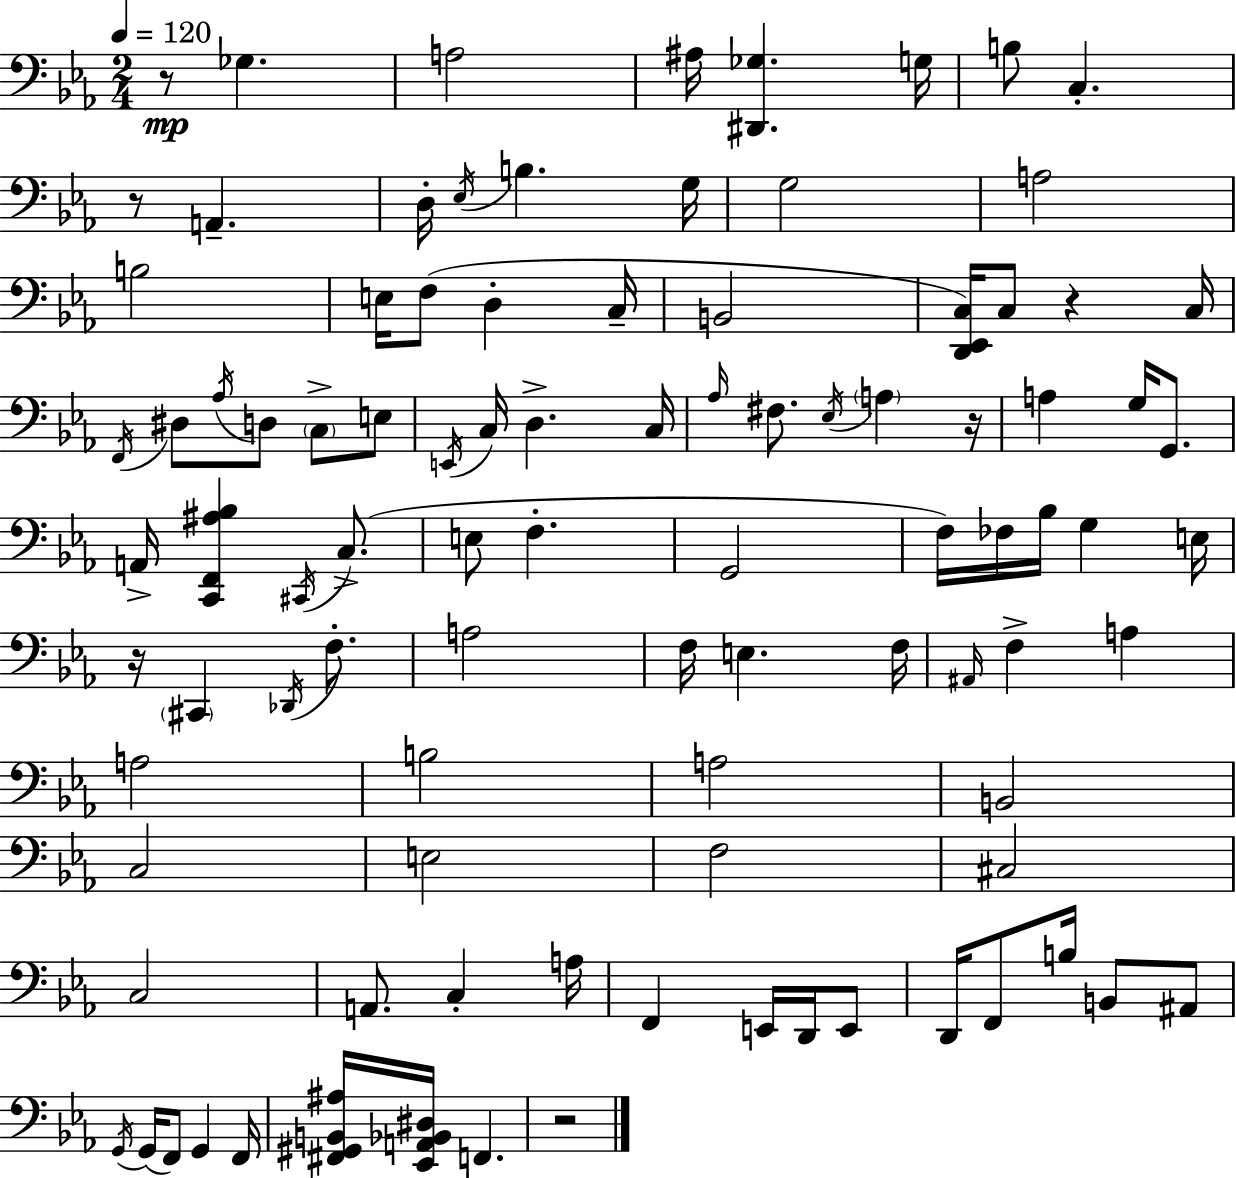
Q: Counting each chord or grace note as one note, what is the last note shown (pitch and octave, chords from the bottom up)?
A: F2